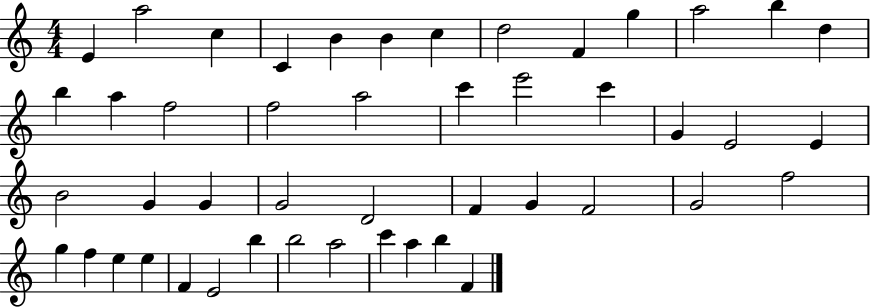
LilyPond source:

{
  \clef treble
  \numericTimeSignature
  \time 4/4
  \key c \major
  e'4 a''2 c''4 | c'4 b'4 b'4 c''4 | d''2 f'4 g''4 | a''2 b''4 d''4 | \break b''4 a''4 f''2 | f''2 a''2 | c'''4 e'''2 c'''4 | g'4 e'2 e'4 | \break b'2 g'4 g'4 | g'2 d'2 | f'4 g'4 f'2 | g'2 f''2 | \break g''4 f''4 e''4 e''4 | f'4 e'2 b''4 | b''2 a''2 | c'''4 a''4 b''4 f'4 | \break \bar "|."
}